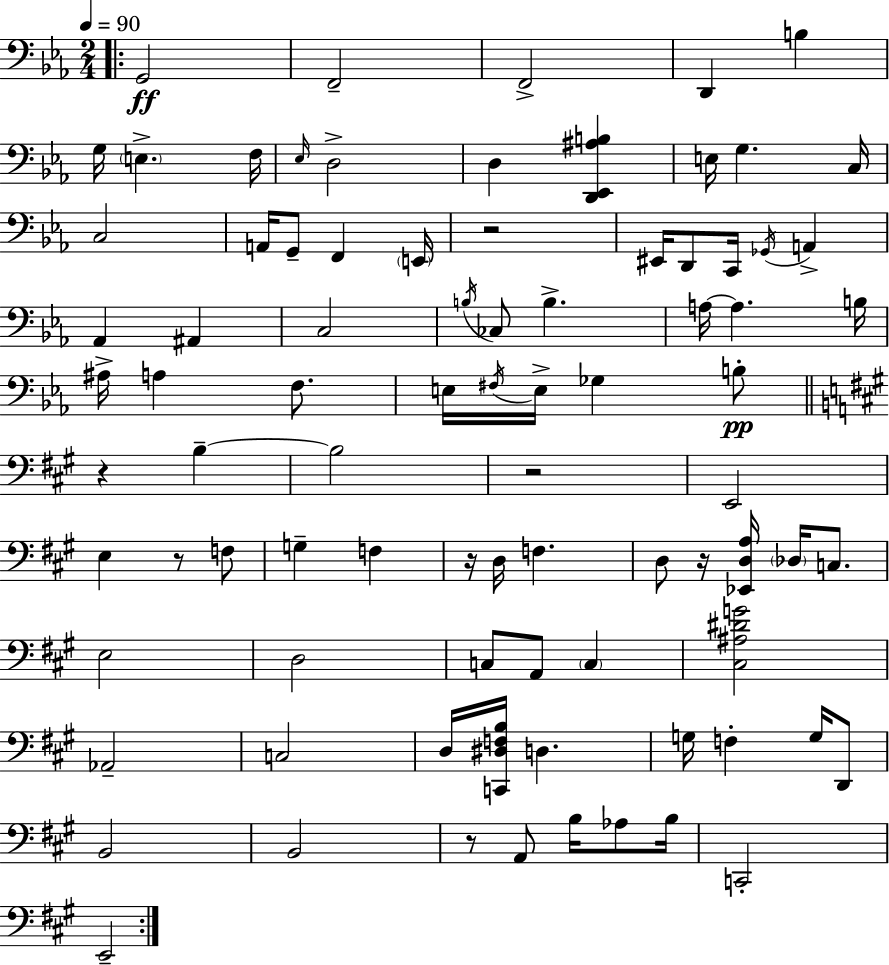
X:1
T:
M:2/4
L:1/8
Q:1/4=90
K:Cm clef=bass
|: !ff!G,,4 | !tenuto!F,,4 | !accent!F,,4 | D,,2 =B,2 |
G,/2 !accent!=E,3 F,/2 | {E,/2} !accent!D,4 | D,2 [D,,E,,^A,=B,]2 | =E,/2 G,3 C,/2 |
C,4 | =A,,/2 !tenuto!G,, F,,2 =E,,/2 | z4 | ^E,,/2 D,, C,,/2 {/_G,,/2} !accent!=A,,2 |
A,,2 ^A,,2 | C,4 | {/=B,/2} _C, !accent!=B,3 | =A,/2- =A,3 =B,/2 |
!accent!^A,/2 =A,2 F,3/2 | =E,/2 {/^F,/2} !accent!=E,/2 _G,2 !pp!.=B, ||
K:A clef=bass
z2 !tenuto!B,2- | B,4 | z4 | E,,4 |
E,2 z =F, | !tenuto!=G,2 =F,2 | z/2 D,/2 =F,3 | D, z/2 [_E,,D,A,]/2 _D,/2 =C,3/2 |
E,4 | D,4 | =C, A,, =C,2 | [C,^A,^D=G]4 |
!tenuto!_A,,4 | =C,4 | D,/2 [=C,,^D,=F,B,]/2 =D,3 | =G,/2 .=F,2 =G,/2 D,, |
B,,4 | B,,4 | z A,, B,/2 _A, B,/2 | .=C,,4 |
!tenuto!E,,4 :|